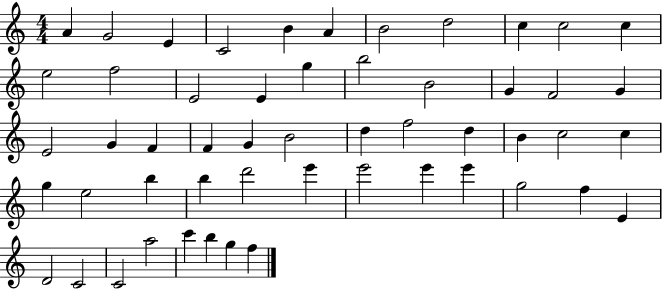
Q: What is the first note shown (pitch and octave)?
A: A4